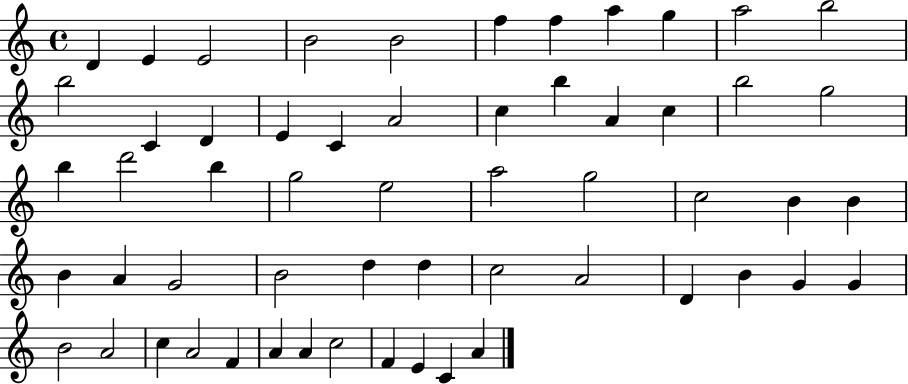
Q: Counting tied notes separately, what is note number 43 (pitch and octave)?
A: B4